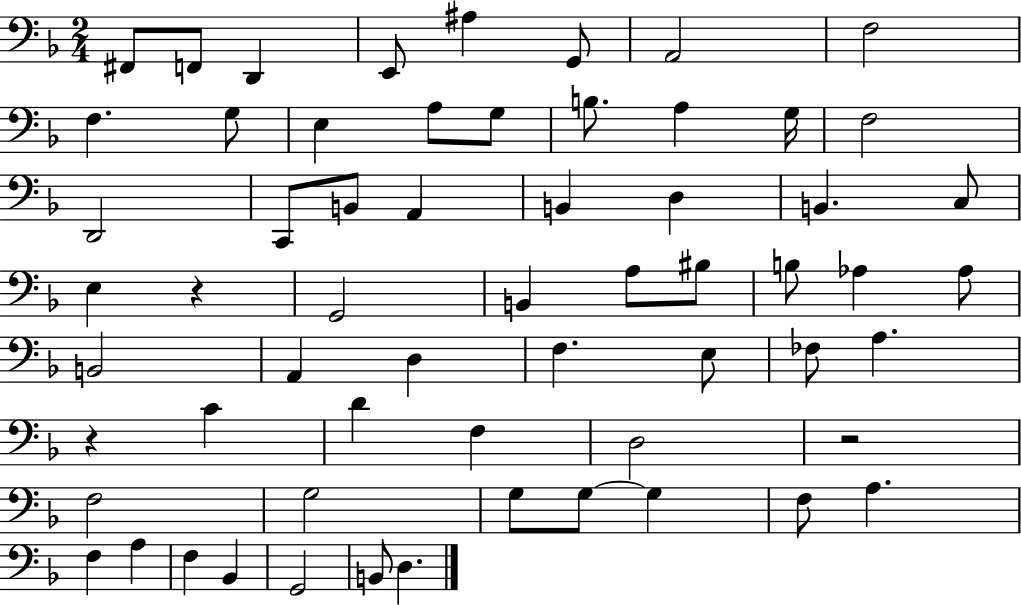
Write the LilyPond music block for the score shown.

{
  \clef bass
  \numericTimeSignature
  \time 2/4
  \key f \major
  fis,8 f,8 d,4 | e,8 ais4 g,8 | a,2 | f2 | \break f4. g8 | e4 a8 g8 | b8. a4 g16 | f2 | \break d,2 | c,8 b,8 a,4 | b,4 d4 | b,4. c8 | \break e4 r4 | g,2 | b,4 a8 bis8 | b8 aes4 aes8 | \break b,2 | a,4 d4 | f4. e8 | fes8 a4. | \break r4 c'4 | d'4 f4 | d2 | r2 | \break f2 | g2 | g8 g8~ g4 | f8 a4. | \break f4 a4 | f4 bes,4 | g,2 | b,8 d4. | \break \bar "|."
}